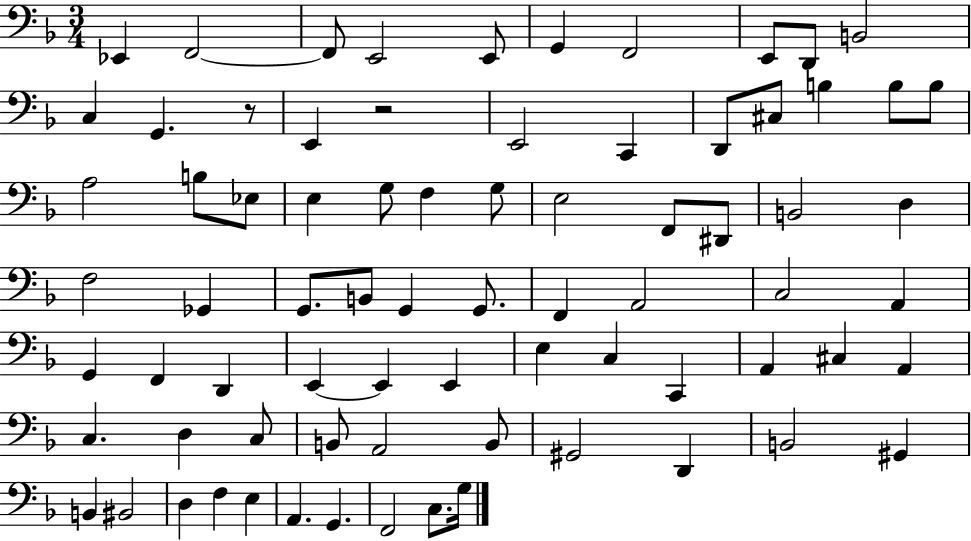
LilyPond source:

{
  \clef bass
  \numericTimeSignature
  \time 3/4
  \key f \major
  ees,4 f,2~ | f,8 e,2 e,8 | g,4 f,2 | e,8 d,8 b,2 | \break c4 g,4. r8 | e,4 r2 | e,2 c,4 | d,8 cis8 b4 b8 b8 | \break a2 b8 ees8 | e4 g8 f4 g8 | e2 f,8 dis,8 | b,2 d4 | \break f2 ges,4 | g,8. b,8 g,4 g,8. | f,4 a,2 | c2 a,4 | \break g,4 f,4 d,4 | e,4~ e,4 e,4 | e4 c4 c,4 | a,4 cis4 a,4 | \break c4. d4 c8 | b,8 a,2 b,8 | gis,2 d,4 | b,2 gis,4 | \break b,4 bis,2 | d4 f4 e4 | a,4. g,4. | f,2 c8. g16 | \break \bar "|."
}